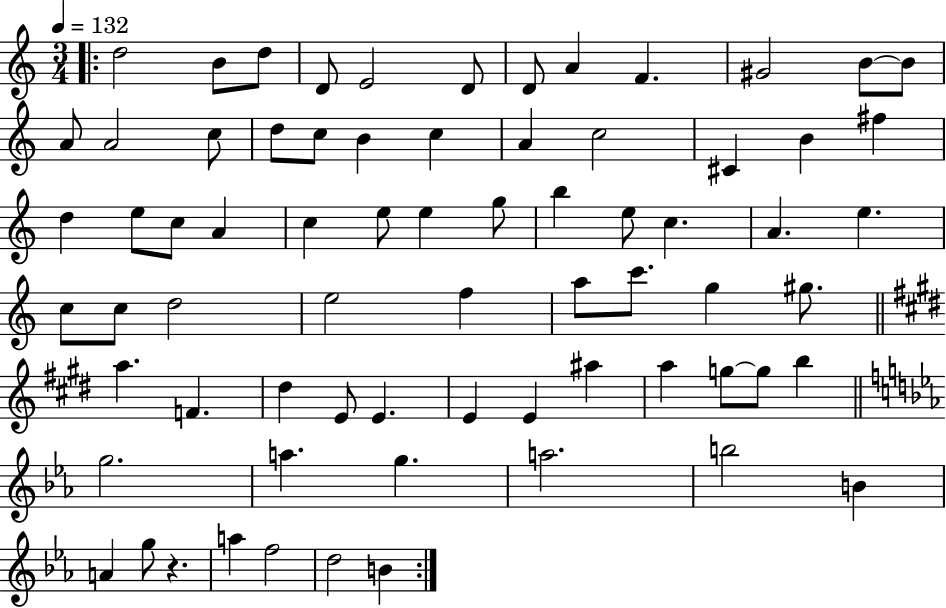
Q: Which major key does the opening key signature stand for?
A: C major